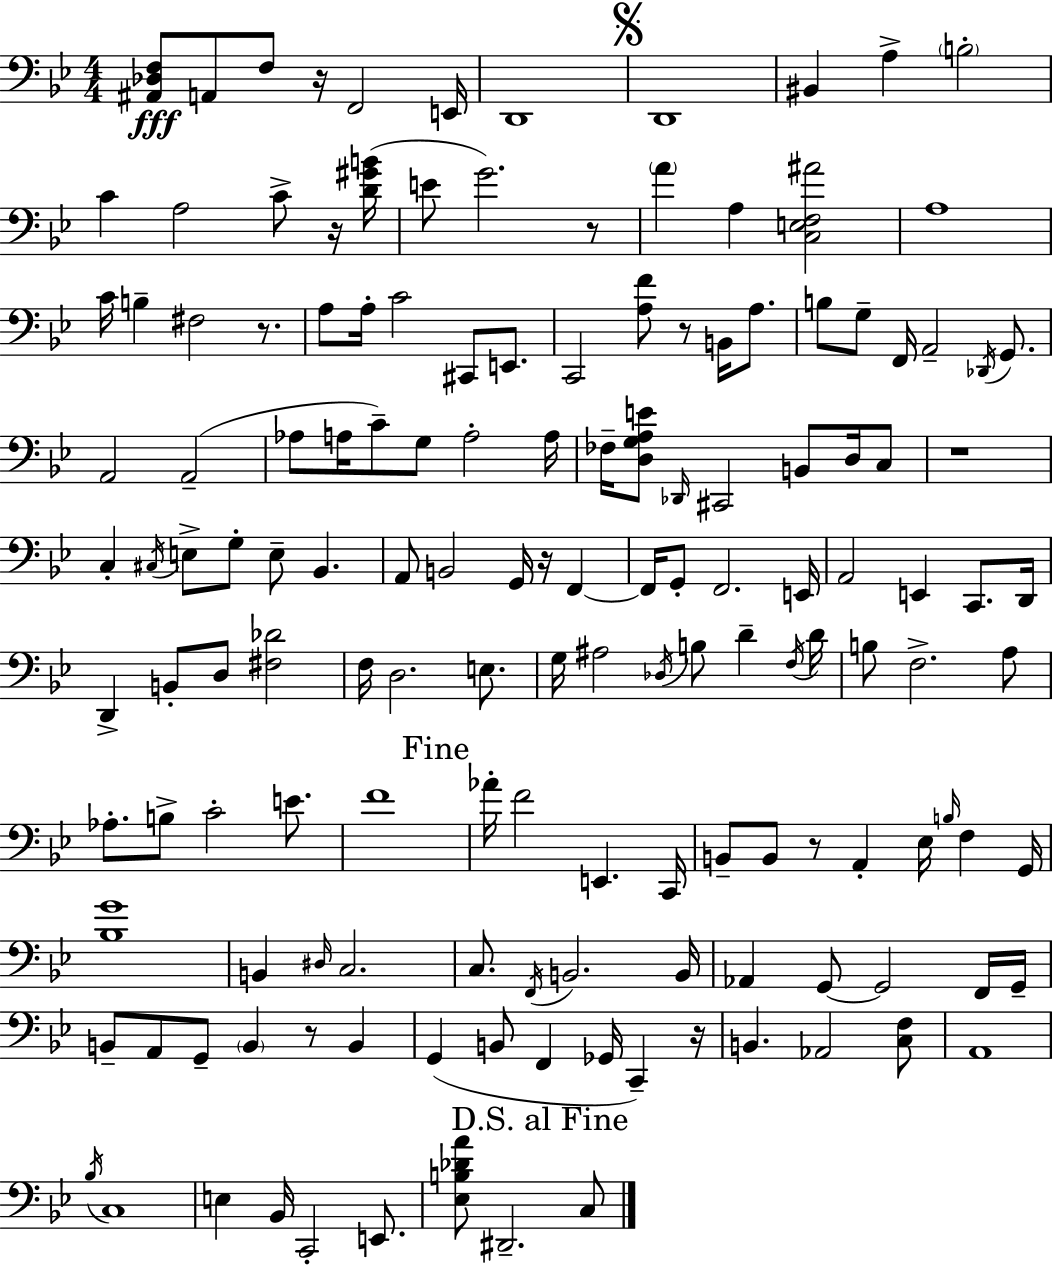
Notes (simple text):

[A#2,Db3,F3]/e A2/e F3/e R/s F2/h E2/s D2/w D2/w B#2/q A3/q B3/h C4/q A3/h C4/e R/s [D4,G#4,B4]/s E4/e G4/h. R/e A4/q A3/q [C3,E3,F3,A#4]/h A3/w C4/s B3/q F#3/h R/e. A3/e A3/s C4/h C#2/e E2/e. C2/h [A3,F4]/e R/e B2/s A3/e. B3/e G3/e F2/s A2/h {Db2/s} G2/e. A2/h A2/h Ab3/e A3/s C4/e G3/e A3/h A3/s Fb3/s [D3,G3,A3,E4]/e {Db2/s} C#2/h B2/e D3/s C3/e R/w C3/q {C#3/s} E3/e G3/e E3/e Bb2/q. A2/e B2/h G2/s R/s F2/q F2/s G2/e F2/h. E2/s A2/h E2/q C2/e. D2/s D2/q B2/e D3/e [F#3,Db4]/h F3/s D3/h. E3/e. G3/s A#3/h {Db3/s} B3/e D4/q {F3/s} D4/s B3/e F3/h. A3/e Ab3/e. B3/e C4/h E4/e. F4/w Ab4/s F4/h E2/q. C2/s B2/e B2/e R/e A2/q Eb3/s {B3/s} F3/q G2/s [Bb3,G4]/w B2/q {D#3/s} C3/h. C3/e. {F2/s} B2/h. B2/s Ab2/q G2/e G2/h F2/s G2/s B2/e A2/e G2/e B2/q R/e B2/q G2/q B2/e F2/q Gb2/s C2/q R/s B2/q. Ab2/h [C3,F3]/e A2/w {Bb3/s} C3/w E3/q Bb2/s C2/h E2/e. [Eb3,B3,Db4,A4]/e D#2/h. C3/e